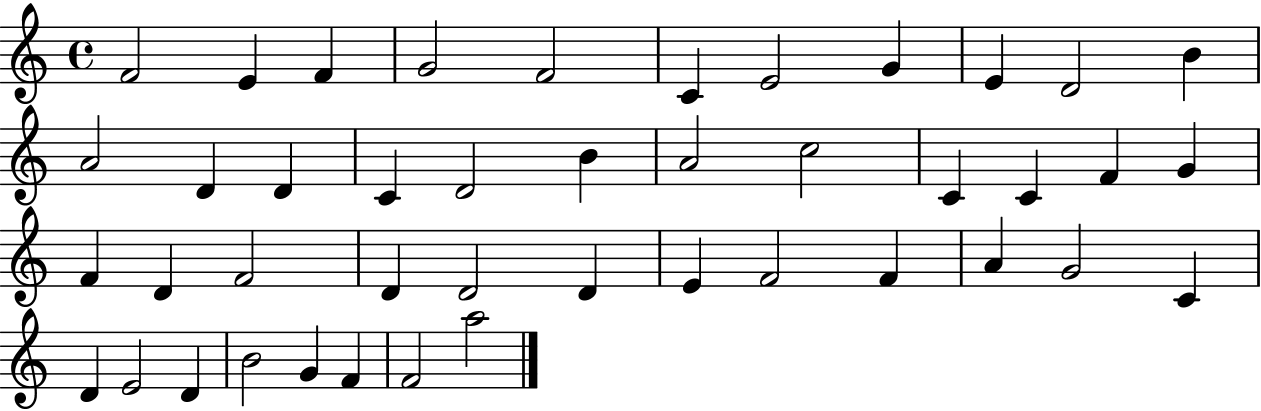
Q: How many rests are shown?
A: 0